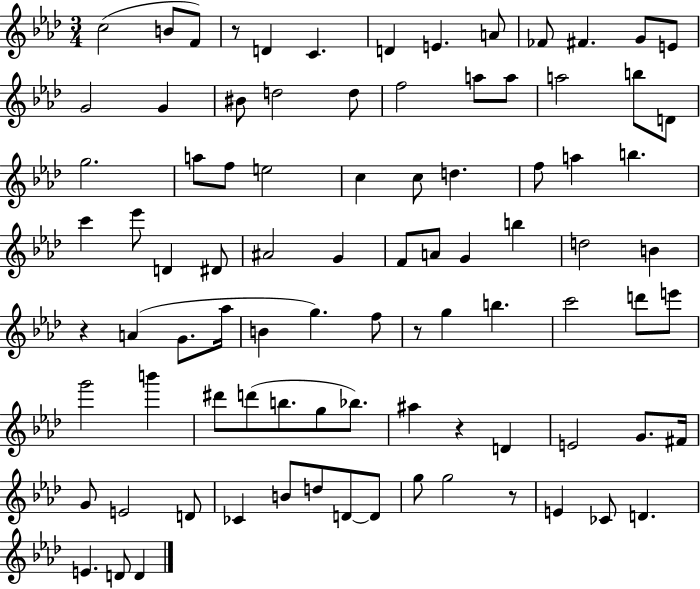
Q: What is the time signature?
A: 3/4